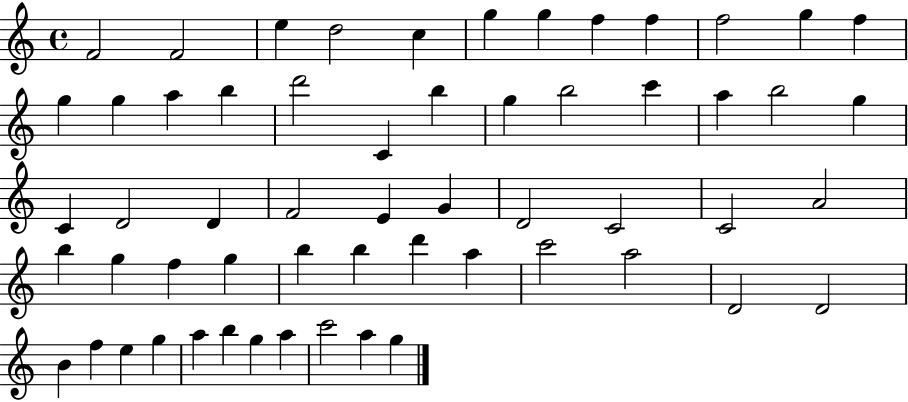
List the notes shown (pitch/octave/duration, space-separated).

F4/h F4/h E5/q D5/h C5/q G5/q G5/q F5/q F5/q F5/h G5/q F5/q G5/q G5/q A5/q B5/q D6/h C4/q B5/q G5/q B5/h C6/q A5/q B5/h G5/q C4/q D4/h D4/q F4/h E4/q G4/q D4/h C4/h C4/h A4/h B5/q G5/q F5/q G5/q B5/q B5/q D6/q A5/q C6/h A5/h D4/h D4/h B4/q F5/q E5/q G5/q A5/q B5/q G5/q A5/q C6/h A5/q G5/q